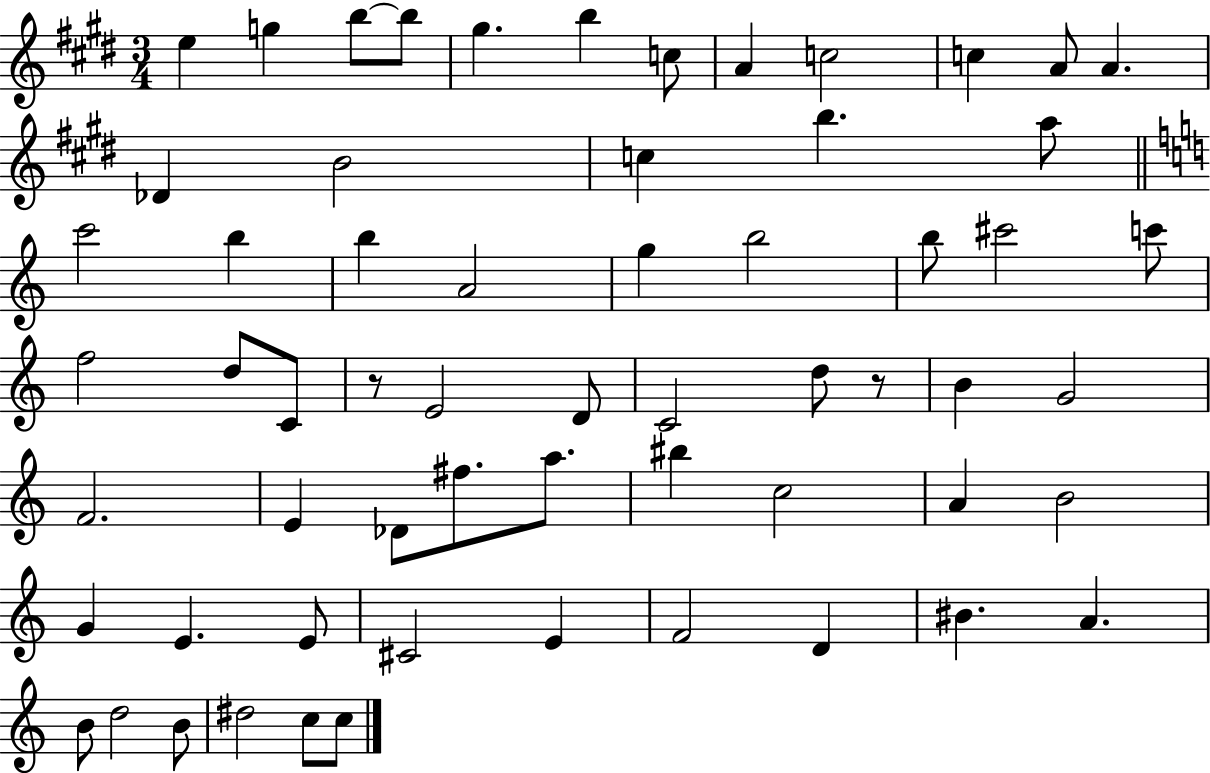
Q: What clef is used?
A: treble